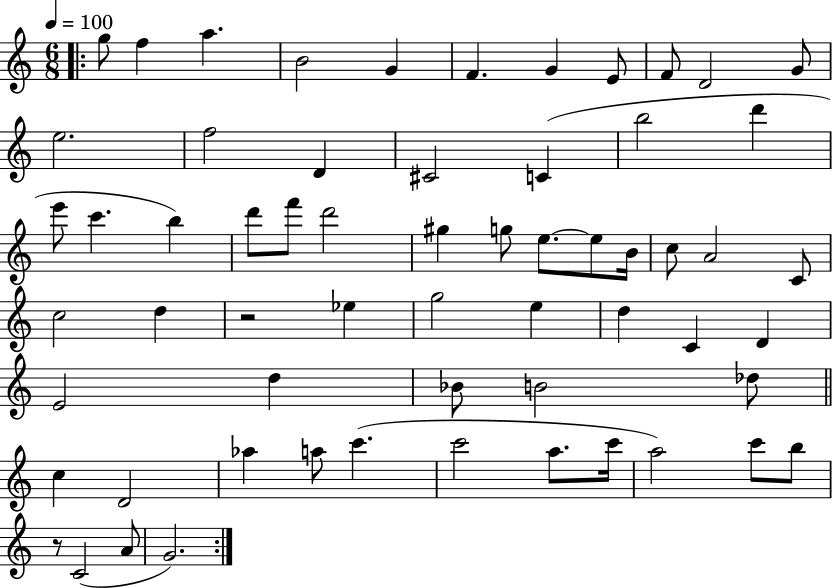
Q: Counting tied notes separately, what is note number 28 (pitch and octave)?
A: E5